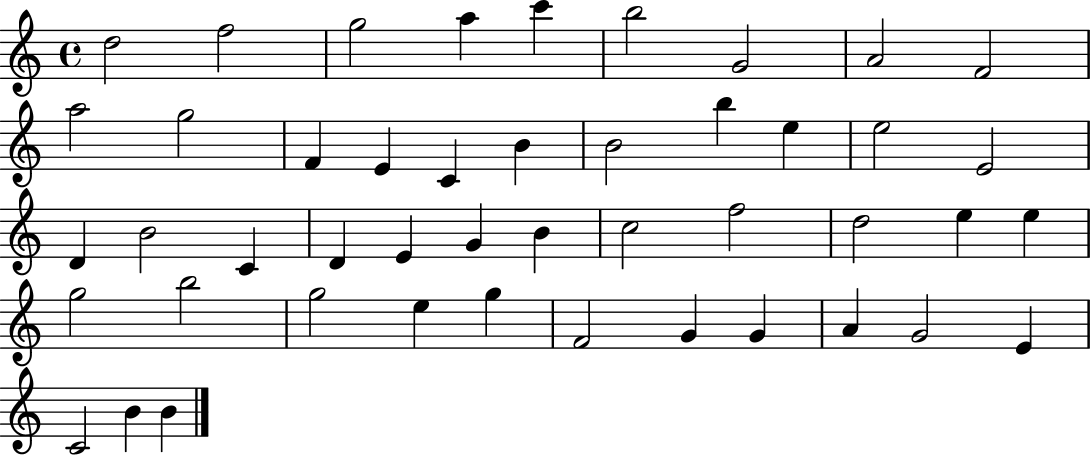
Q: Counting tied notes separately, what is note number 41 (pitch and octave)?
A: A4